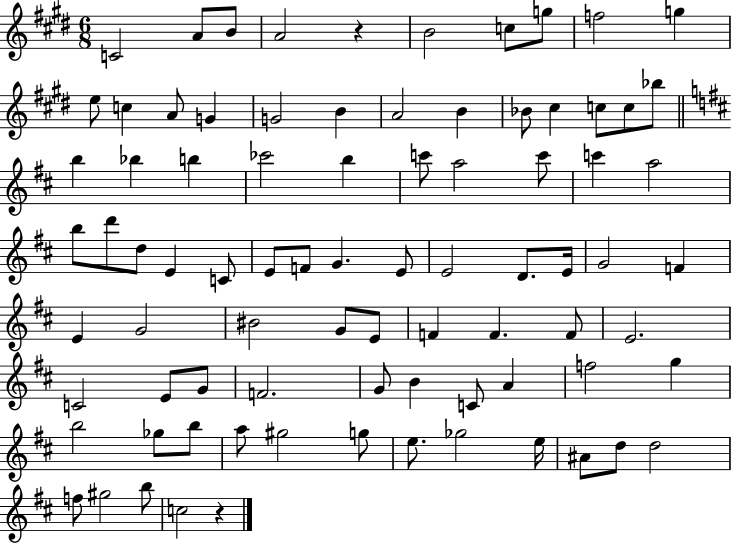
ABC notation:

X:1
T:
M:6/8
L:1/8
K:E
=C4 A B | A4 z2 | B4 =c =g | =f4 =g2 |
e =c2 A =G2 | =G4 B2 | A4 B2 | _B c2 =c =c _b ||
K:Bm
b2 _b2 =b2 | _c'4 b2 | =c' a4 =c' | =c'2 a4 |
b d' d E2 =C | E =F G3 E | E4 D3/2 E/2 | G4 =F2 |
E2 G4 | ^B4 G E | =F2 =F3 =F | E6 |
=C4 E G | =F6 | G B2 =C A2 | =f4 g2 |
b4 _g b | a ^g4 =g | e3/2 _g4 e/2 | ^A d d4 |
=f ^g4 b | =c4 z2 |]